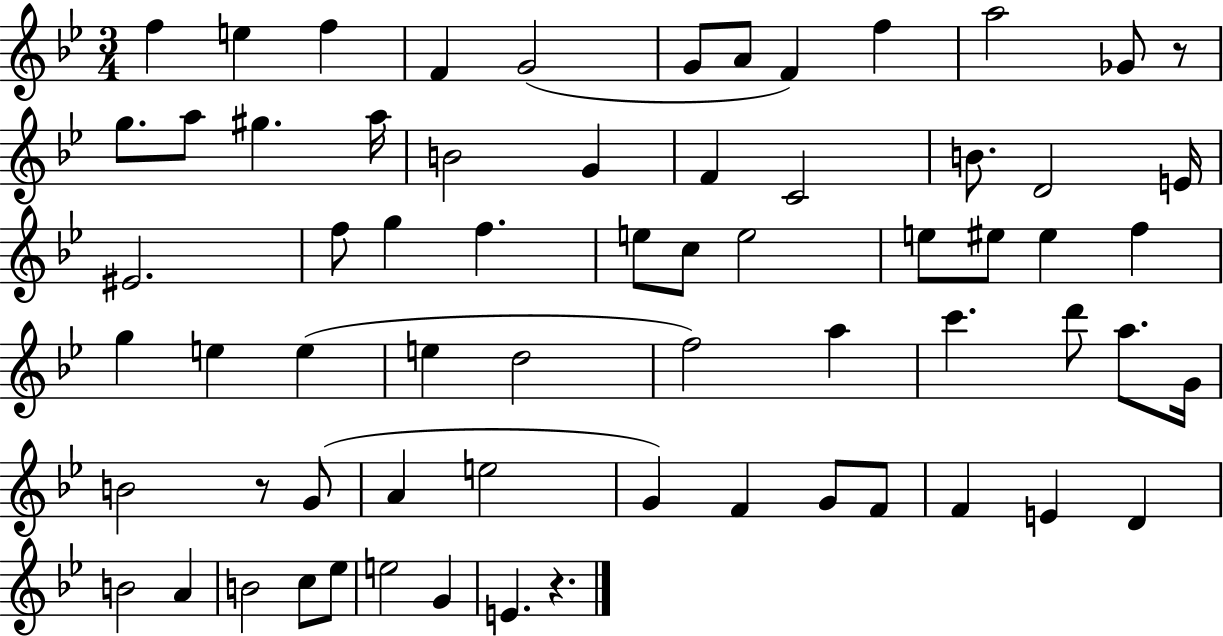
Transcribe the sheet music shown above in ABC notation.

X:1
T:
M:3/4
L:1/8
K:Bb
f2 =e2 f2 | F2 (G4 | G A F2) f2 | a4 _G z |
g3/2 a ^g3 a/2 | =B4 G2 | F2 C4 | =B3/2 D4 =E/2 |
^E6 | f g2 f3 | =e c =e4 | =e ^e ^e2 f2 |
g2 =e2 (=e2 | =e2 d4 | f4) a2 | c'3 d' a3/2 G/2 |
=B4 z (G | A2 =e4 | G2) F2 G F | F2 =E2 D2 |
=B4 A2 | =B4 c e | =e4 G2 | =E3 z3 |]